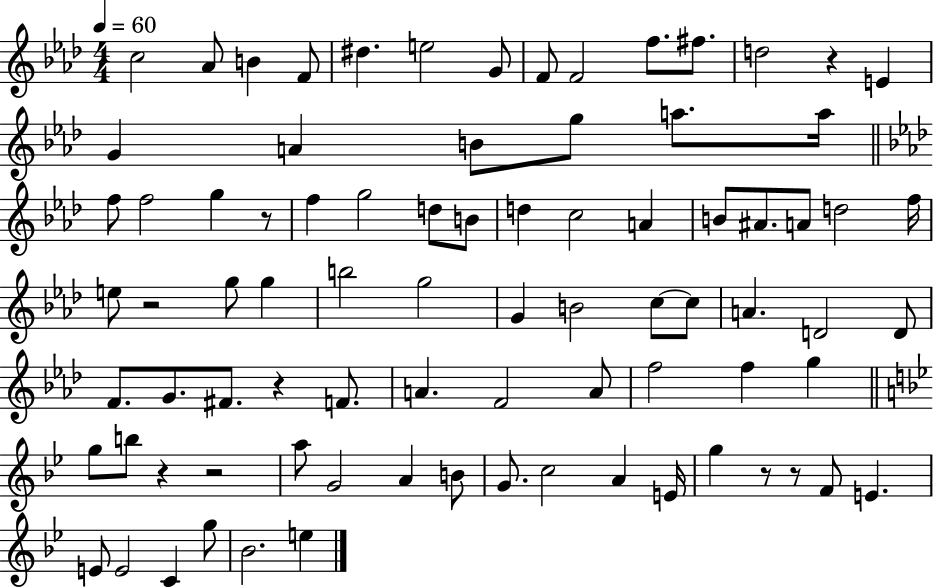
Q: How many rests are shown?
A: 8